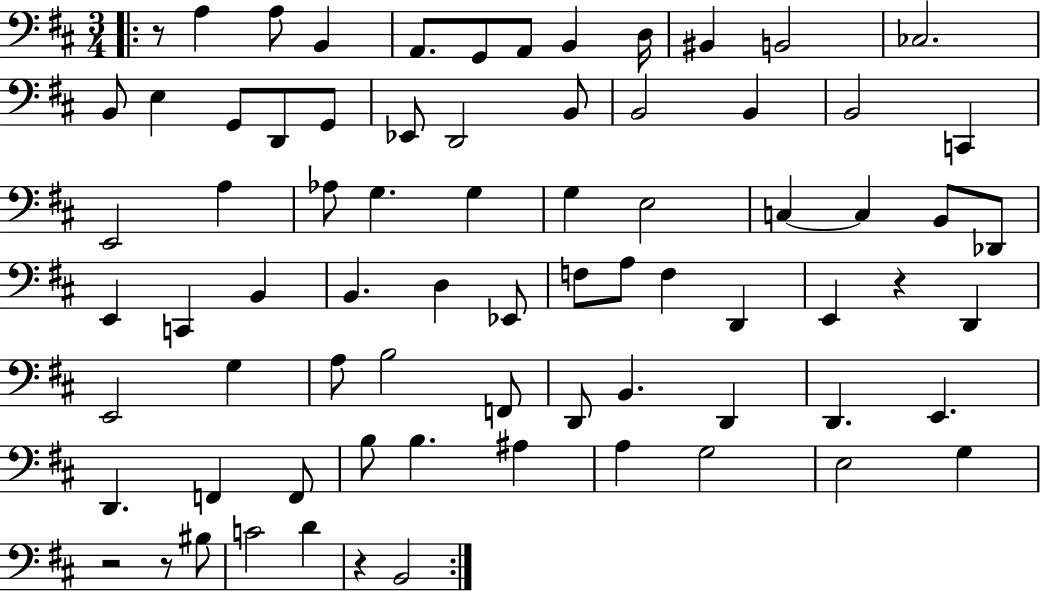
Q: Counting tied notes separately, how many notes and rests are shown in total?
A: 75